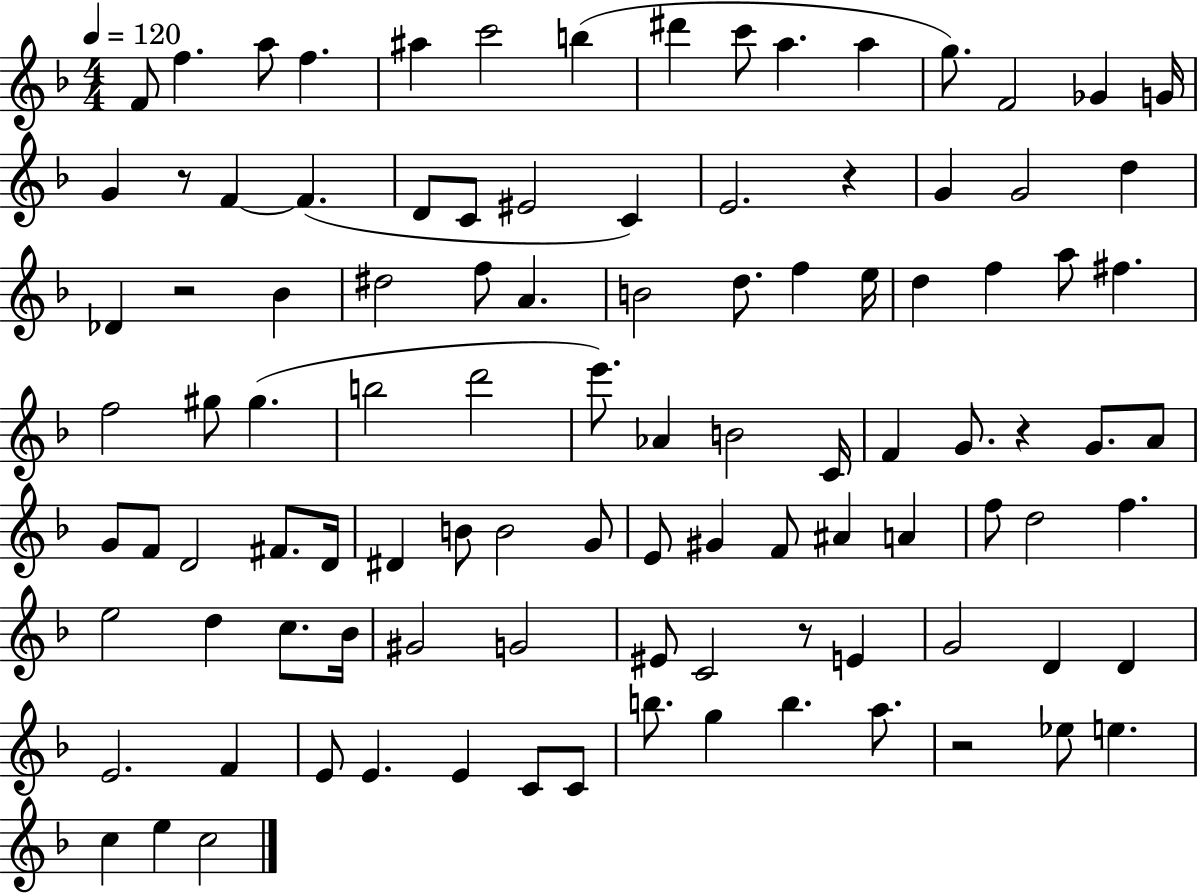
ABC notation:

X:1
T:
M:4/4
L:1/8
Q:1/4=120
K:F
F f3 a f3 | ^a2 c'4 (=b2 | ^d'2 c' a3 a2 | g3/2) F4 _G2 =G/2 |
G2 z F2- (F3 | D C ^E4 C2) | E6 z2 | G2 G4 d2 |
_D2 z4 B2 | ^d4 f A3 | =B4 d3/2 f2 e/2 | d2 f2 a ^f3 |
f4 ^g (^g3 | =b4 d'4 | e'3/2) _A2 =B4 C/2 | F2 G3/2 z2 G3/2 A |
G F D4 ^F3/2 D/2 | ^D2 =B =B4 G | E ^G2 F ^A2 =A2 | f d4 f3 |
e4 d2 c3/2 B/2 | ^G4 =G4 | ^E C4 z =E2 | G4 D2 D2 |
E6 F2 | E E3 E2 C C | =b3/2 g2 =b3 a3/2 | z4 _e =e3 |
c2 e2 c4 |]